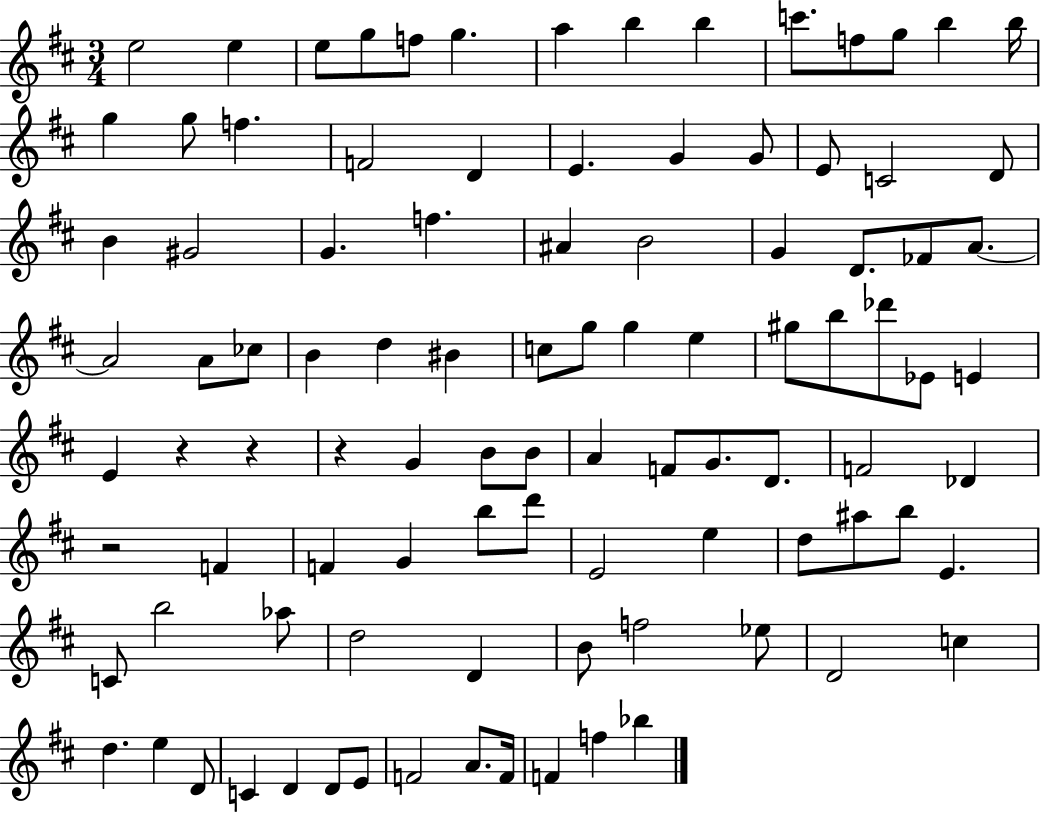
{
  \clef treble
  \numericTimeSignature
  \time 3/4
  \key d \major
  e''2 e''4 | e''8 g''8 f''8 g''4. | a''4 b''4 b''4 | c'''8. f''8 g''8 b''4 b''16 | \break g''4 g''8 f''4. | f'2 d'4 | e'4. g'4 g'8 | e'8 c'2 d'8 | \break b'4 gis'2 | g'4. f''4. | ais'4 b'2 | g'4 d'8. fes'8 a'8.~ | \break a'2 a'8 ces''8 | b'4 d''4 bis'4 | c''8 g''8 g''4 e''4 | gis''8 b''8 des'''8 ees'8 e'4 | \break e'4 r4 r4 | r4 g'4 b'8 b'8 | a'4 f'8 g'8. d'8. | f'2 des'4 | \break r2 f'4 | f'4 g'4 b''8 d'''8 | e'2 e''4 | d''8 ais''8 b''8 e'4. | \break c'8 b''2 aes''8 | d''2 d'4 | b'8 f''2 ees''8 | d'2 c''4 | \break d''4. e''4 d'8 | c'4 d'4 d'8 e'8 | f'2 a'8. f'16 | f'4 f''4 bes''4 | \break \bar "|."
}